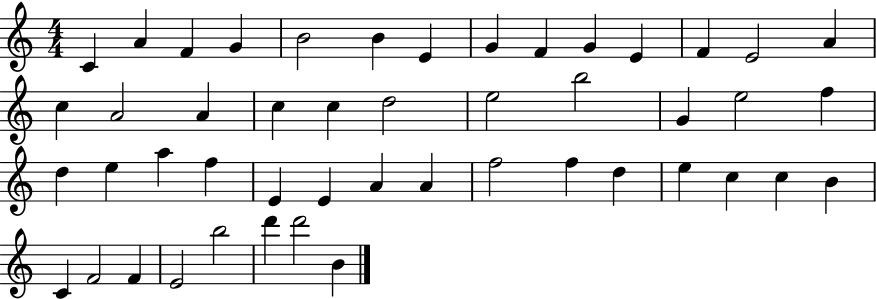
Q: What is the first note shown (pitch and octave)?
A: C4